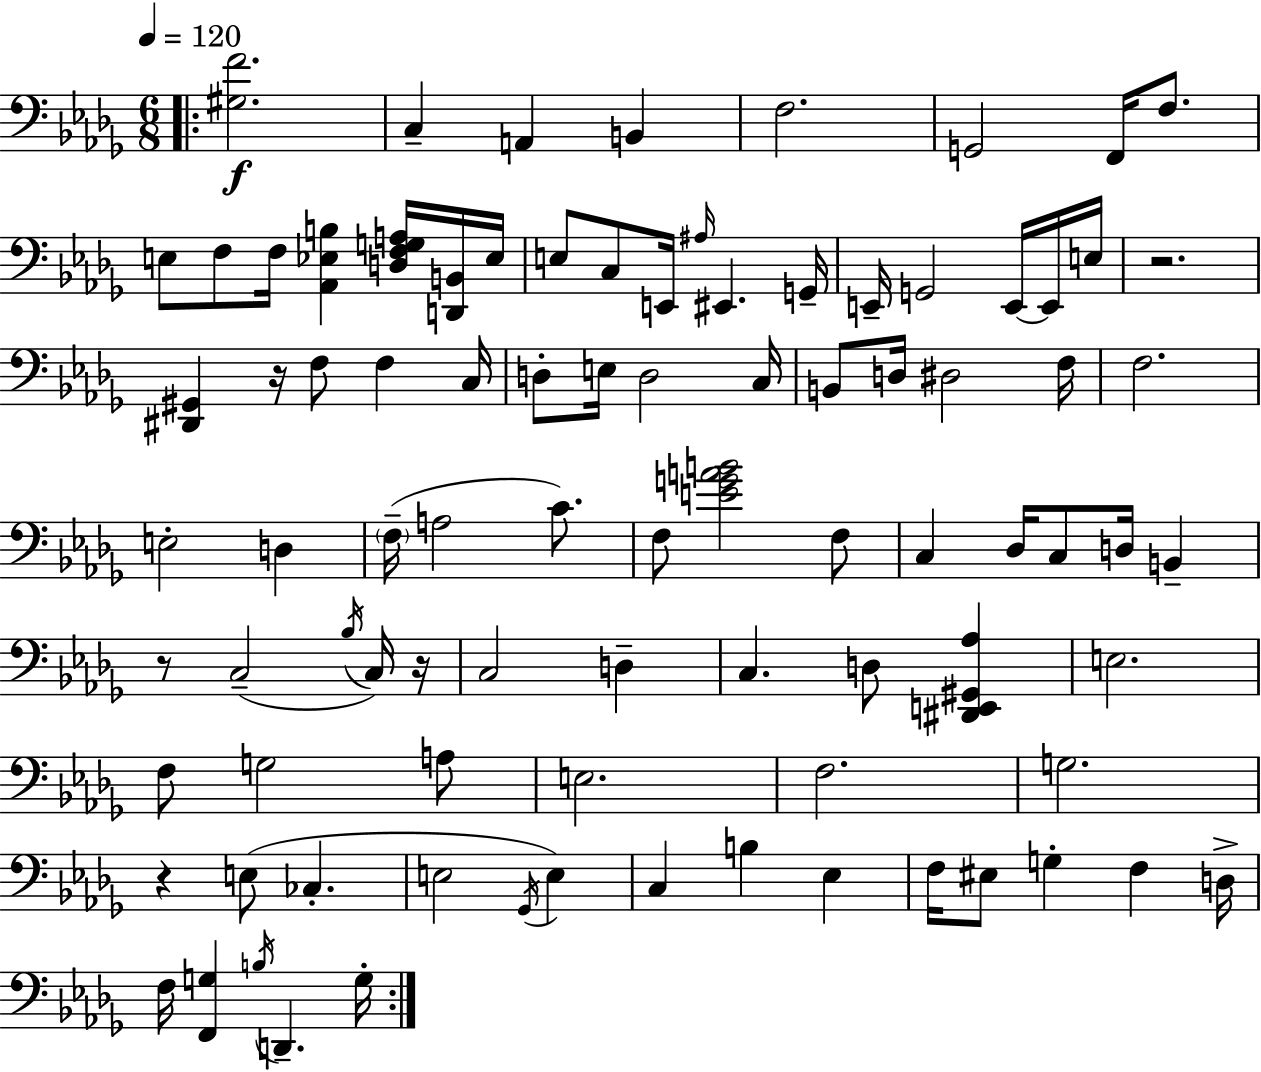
{
  \clef bass
  \numericTimeSignature
  \time 6/8
  \key bes \minor
  \tempo 4 = 120
  \repeat volta 2 { \bar ".|:" <gis f'>2.\f | c4-- a,4 b,4 | f2. | g,2 f,16 f8. | \break e8 f8 f16 <aes, ees b>4 <d f g a>16 <d, b,>16 ees16 | e8 c8 e,16 \grace { ais16 } eis,4. g,16-- | e,16-- g,2 e,16~ e,16 e16 | r2. | \break <dis, gis,>4 r16 f8 f4 c16 | d8-. e16 d2 c16 | b,8 d16 dis2 f16 | f2. | \break e2-. d4 | \parenthesize f16--( a2 c'8.) | f8 <e' g' a' b'>2 f8 | c4 des16 c8 d16 b,4-- | \break r8 c2--( \acciaccatura { bes16 } c16) r16 | c2 d4-- | c4. d8 <dis, e, gis, aes>4 | e2. | \break f8 g2 a8 | e2. | f2. | g2. | \break r4 e8( ces4.-. | e2 \acciaccatura { ges,16 }) e4 | c4 b4 ees4 | f16 eis8 g4-. f4 d16-> | \break f16 <f, g>4 \acciaccatura { b16 } d,4.-- g16-. | }
}